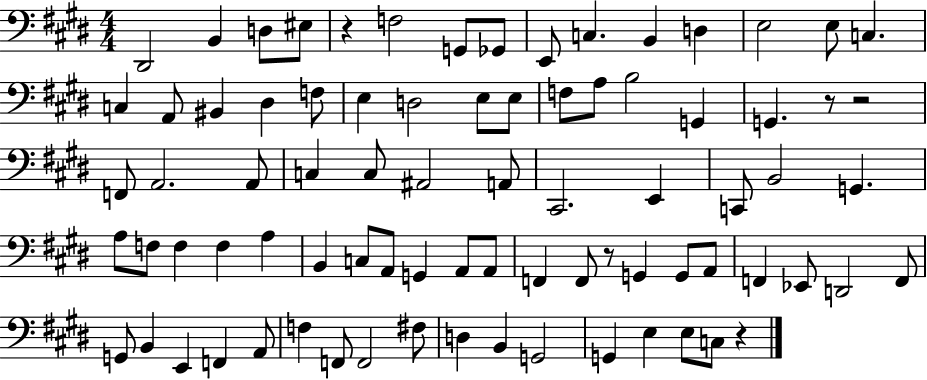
D#2/h B2/q D3/e E#3/e R/q F3/h G2/e Gb2/e E2/e C3/q. B2/q D3/q E3/h E3/e C3/q. C3/q A2/e B#2/q D#3/q F3/e E3/q D3/h E3/e E3/e F3/e A3/e B3/h G2/q G2/q. R/e R/h F2/e A2/h. A2/e C3/q C3/e A#2/h A2/e C#2/h. E2/q C2/e B2/h G2/q. A3/e F3/e F3/q F3/q A3/q B2/q C3/e A2/e G2/q A2/e A2/e F2/q F2/e R/e G2/q G2/e A2/e F2/q Eb2/e D2/h F2/e G2/e B2/q E2/q F2/q A2/e F3/q F2/e F2/h F#3/e D3/q B2/q G2/h G2/q E3/q E3/e C3/e R/q